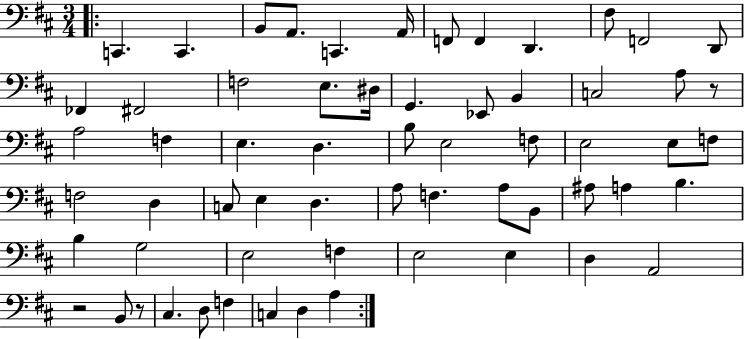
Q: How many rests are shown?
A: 3